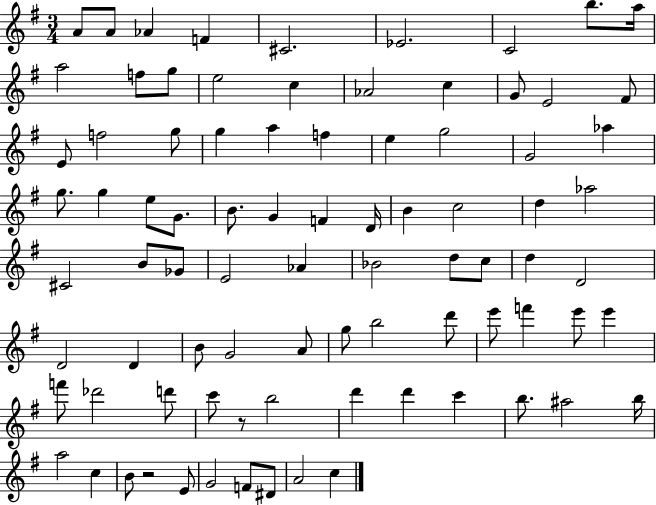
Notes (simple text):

A4/e A4/e Ab4/q F4/q C#4/h. Eb4/h. C4/h B5/e. A5/s A5/h F5/e G5/e E5/h C5/q Ab4/h C5/q G4/e E4/h F#4/e E4/e F5/h G5/e G5/q A5/q F5/q E5/q G5/h G4/h Ab5/q G5/e. G5/q E5/e G4/e. B4/e. G4/q F4/q D4/s B4/q C5/h D5/q Ab5/h C#4/h B4/e Gb4/e E4/h Ab4/q Bb4/h D5/e C5/e D5/q D4/h D4/h D4/q B4/e G4/h A4/e G5/e B5/h D6/e E6/e F6/q E6/e E6/q F6/e Db6/h D6/e C6/e R/e B5/h D6/q D6/q C6/q B5/e. A#5/h B5/s A5/h C5/q B4/e R/h E4/e G4/h F4/e D#4/e A4/h C5/q